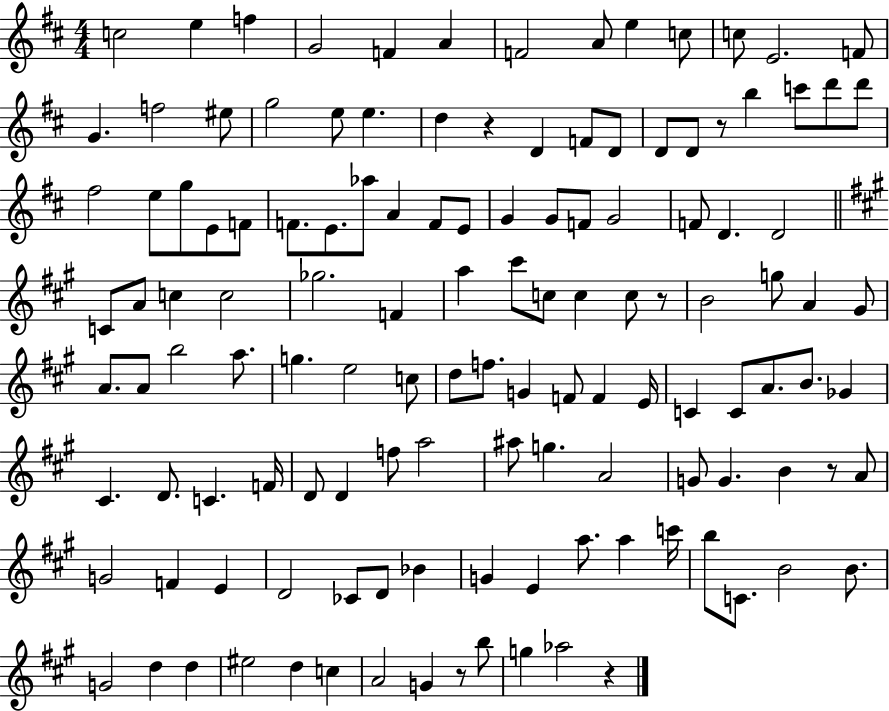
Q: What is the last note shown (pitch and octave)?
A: Ab5